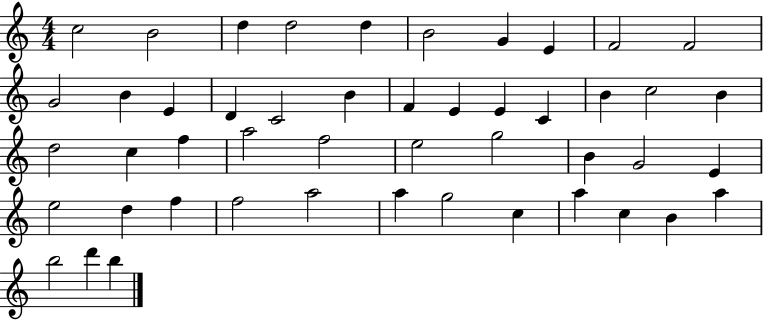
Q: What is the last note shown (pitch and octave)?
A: B5